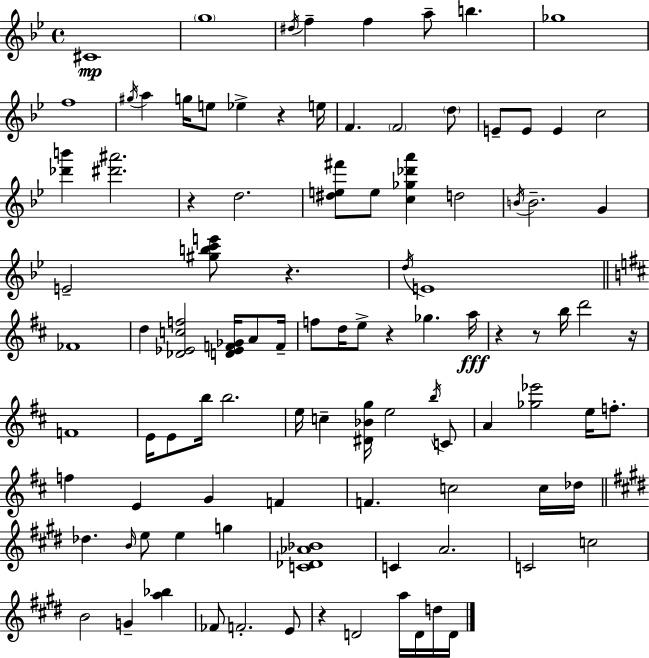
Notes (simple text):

C#4/w G5/w {D#5/s} F5/q F5/q A5/e B5/q. Gb5/w F5/w {G#5/s} A5/q G5/s E5/e Eb5/q R/q E5/s F4/q. F4/h D5/e E4/e E4/e E4/q C5/h [Db6,B6]/q [D#6,A#6]/h. R/q D5/h. [D#5,E5,F#6]/e E5/e [C5,Gb5,Db6,A6]/q D5/h {B4/s} B4/h. G4/q E4/h [G#5,B5,C6,E6]/e R/q. {D5/s} E4/w Fb4/w D5/q [Db4,Eb4,C5,F5]/h [D4,Eb4,F4,Gb4]/s A4/e F4/s F5/e D5/s E5/e R/q Gb5/q. A5/s R/q R/e B5/s D6/h R/s F4/w E4/s E4/e B5/s B5/h. E5/s C5/q [D#4,Bb4,G5]/s E5/h {B5/s} C4/e A4/q [Gb5,Eb6]/h E5/s F5/e. F5/q E4/q G4/q F4/q F4/q. C5/h C5/s Db5/s Db5/q. {B4/s} E5/e E5/q G5/q [C4,Db4,Ab4,Bb4]/w C4/q A4/h. C4/h C5/h B4/h G4/q [A5,Bb5]/q Fb4/e F4/h. E4/e R/q D4/h A5/s D4/s D5/s D4/s